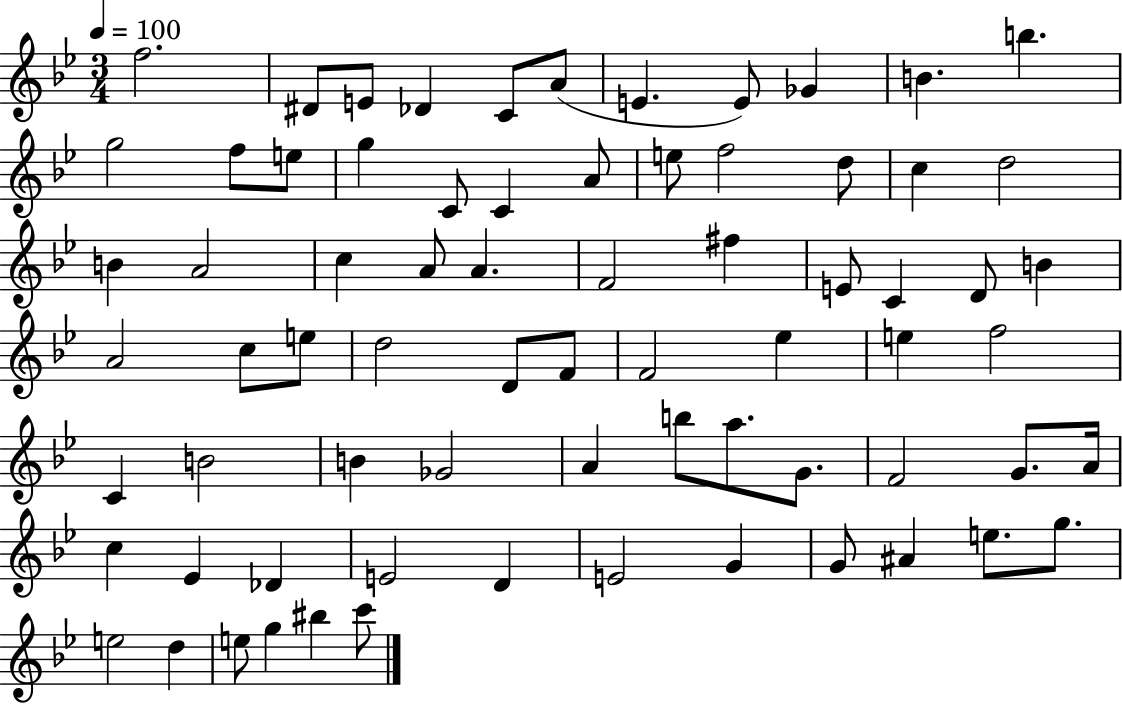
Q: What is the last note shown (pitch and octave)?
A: C6